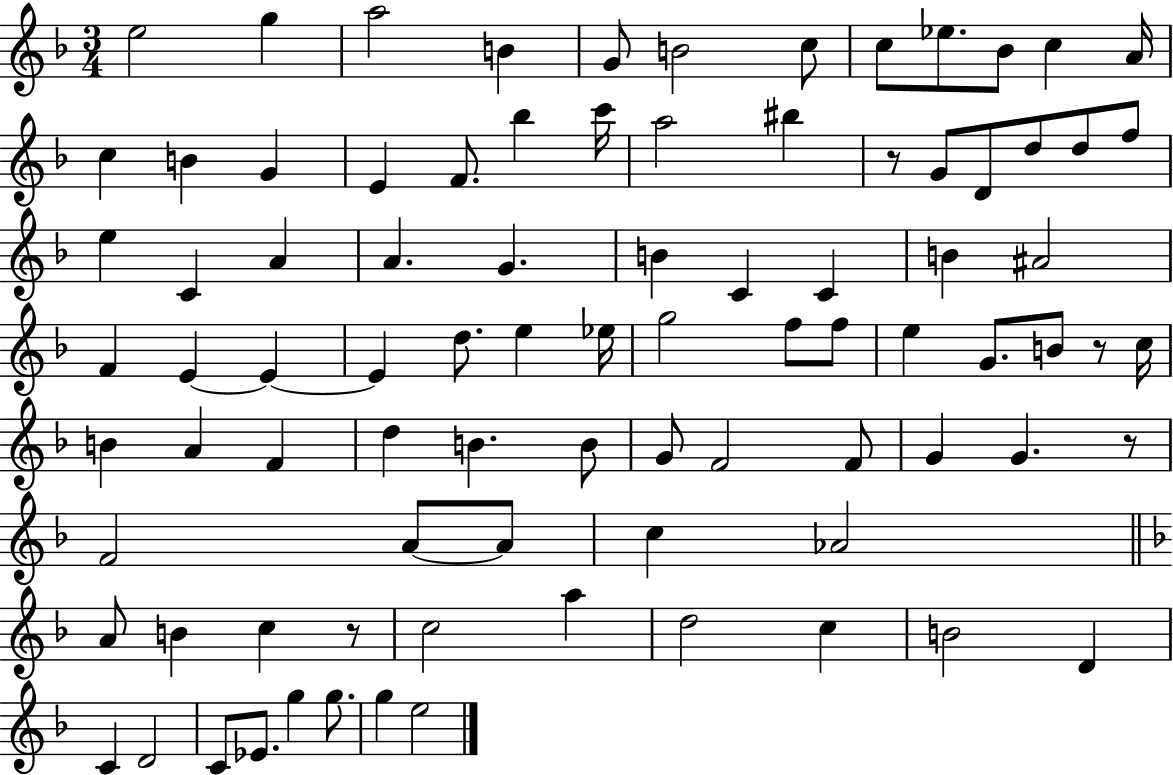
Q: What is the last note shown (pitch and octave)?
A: E5